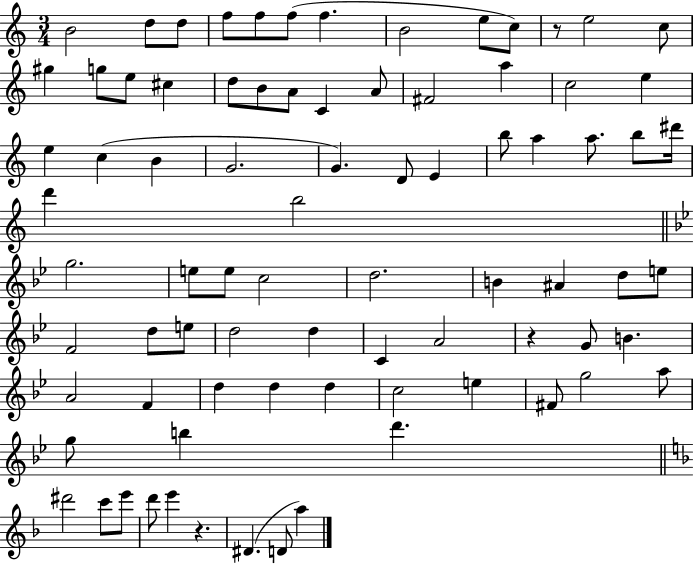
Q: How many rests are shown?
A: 3